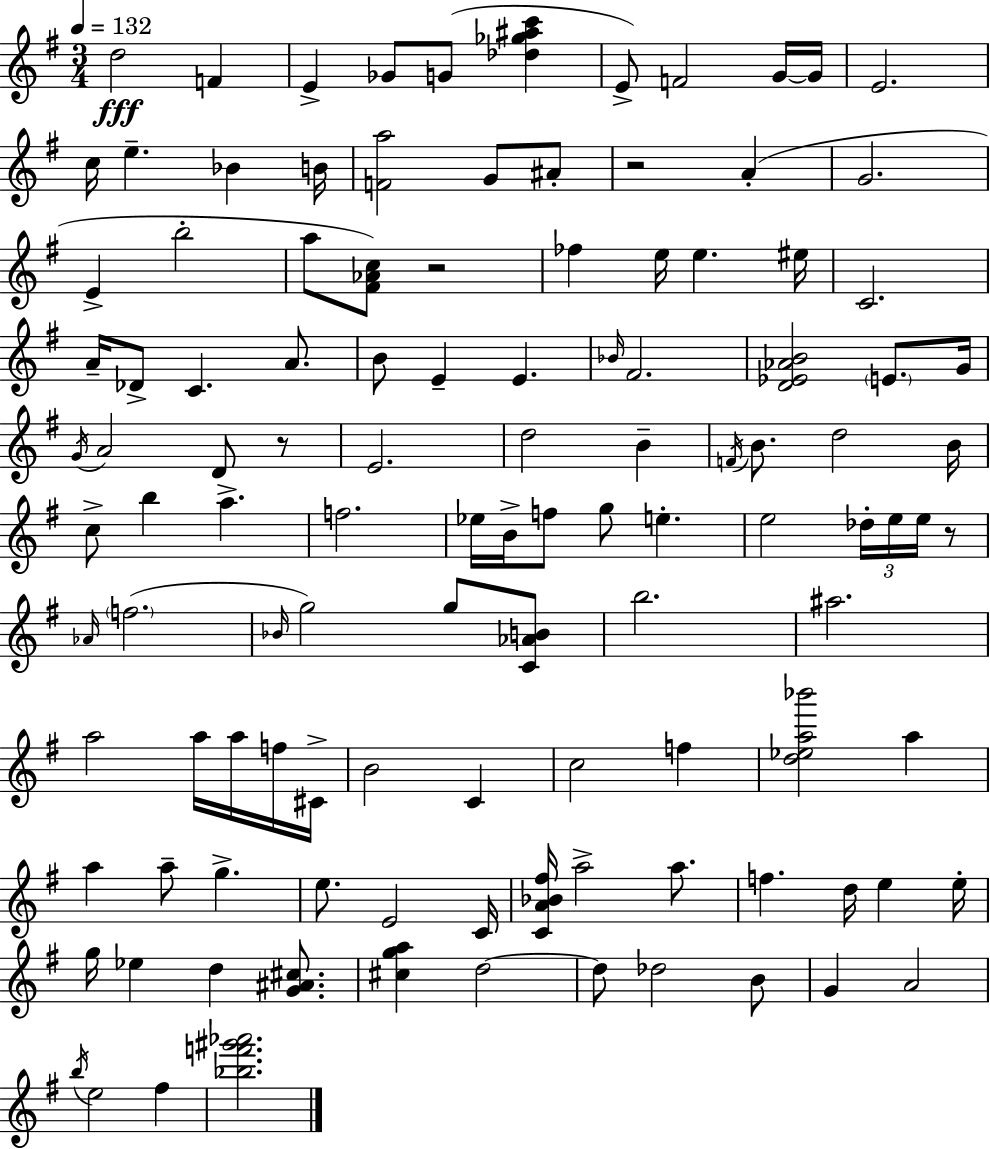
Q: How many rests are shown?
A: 4